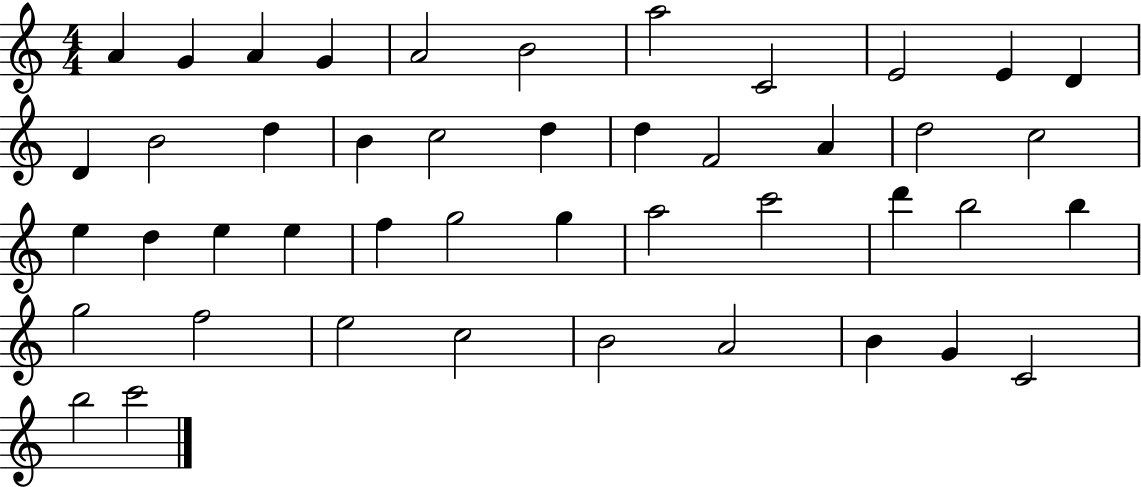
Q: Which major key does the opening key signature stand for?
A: C major